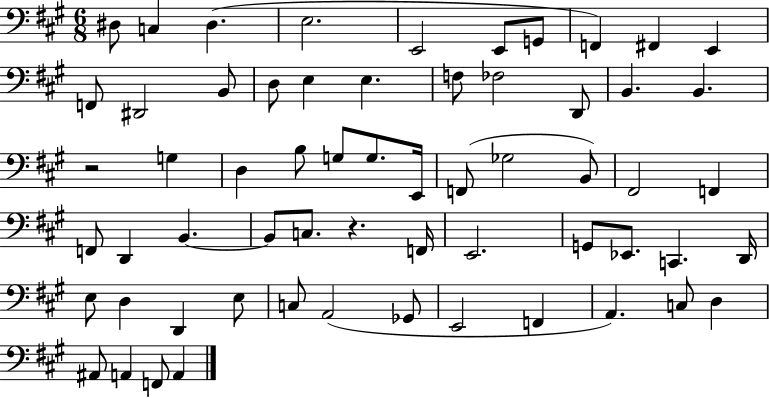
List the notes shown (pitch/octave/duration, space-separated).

D#3/e C3/q D#3/q. E3/h. E2/h E2/e G2/e F2/q F#2/q E2/q F2/e D#2/h B2/e D3/e E3/q E3/q. F3/e Fb3/h D2/e B2/q. B2/q. R/h G3/q D3/q B3/e G3/e G3/e. E2/s F2/e Gb3/h B2/e F#2/h F2/q F2/e D2/q B2/q. B2/e C3/e. R/q. F2/s E2/h. G2/e Eb2/e. C2/q. D2/s E3/e D3/q D2/q E3/e C3/e A2/h Gb2/e E2/h F2/q A2/q. C3/e D3/q A#2/e A2/q F2/e A2/q